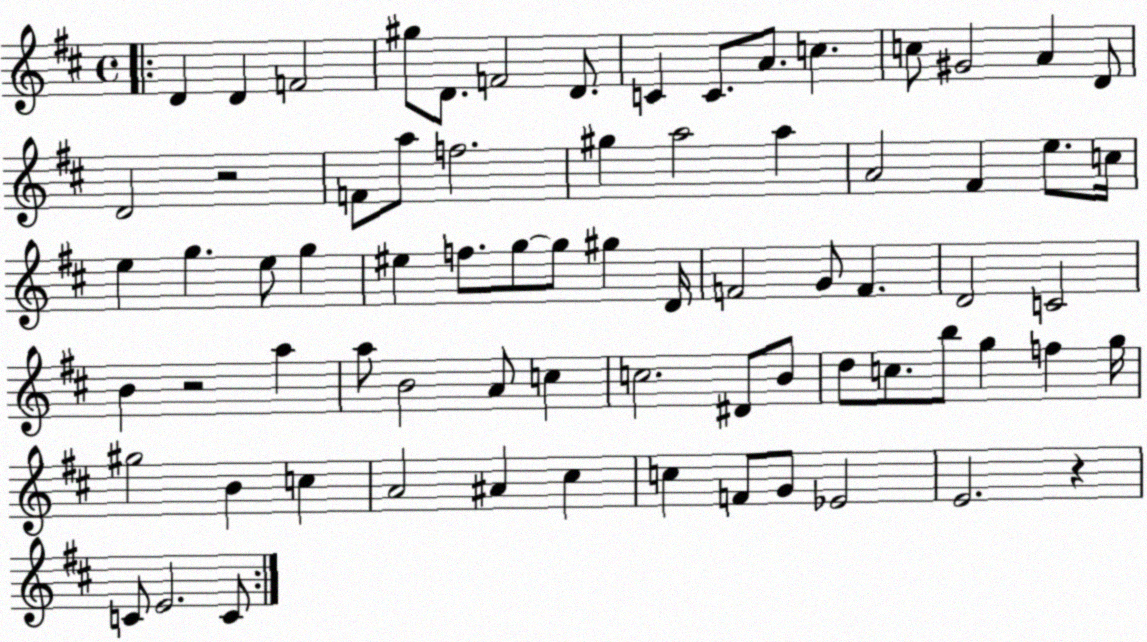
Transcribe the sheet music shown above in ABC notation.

X:1
T:
M:C
L:1/8
K:D
|: D2 D2 =F4 | ^g D3/2 =F4 D3/2 | =C2 =C3/2 A3/2 =c3 | =c ^G4 A2 D |
D4 z4 | =F a =f6 | ^g2 a4 a2 | A4 F2 e3/2 =c/2 |
e2 g3 e g2 | ^e2 =f3/2 g- g ^g2 D/2 | =F4 G =F3 | D4 =C4 |
B2 z4 a2 | a B4 A =c2 | =c6 ^D B | d =c3/2 b g2 =f2 g/2 |
^g4 B2 =c2 | A4 ^A2 c2 | =c2 =F G _E4 | E6 z2 |
=C E6 =C :|